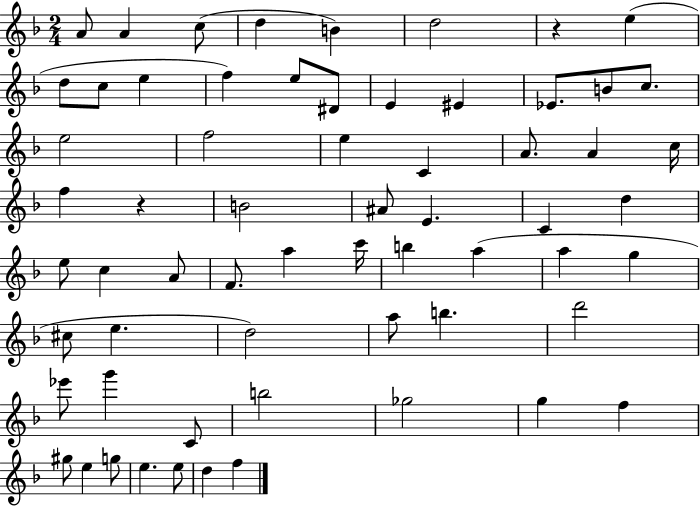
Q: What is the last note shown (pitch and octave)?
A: F5